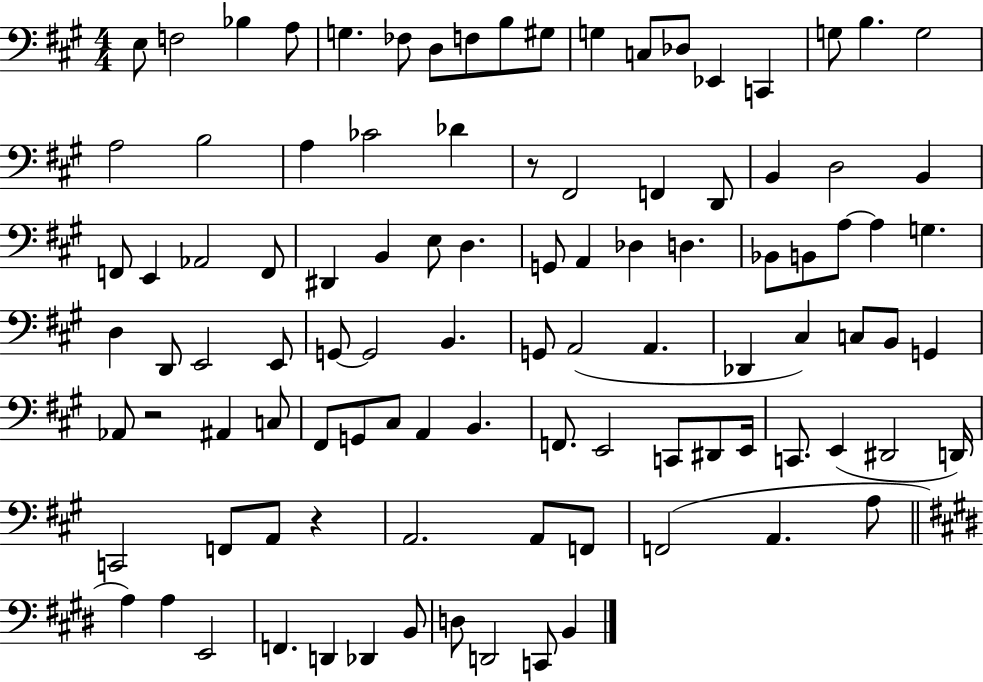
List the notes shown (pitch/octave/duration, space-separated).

E3/e F3/h Bb3/q A3/e G3/q. Fb3/e D3/e F3/e B3/e G#3/e G3/q C3/e Db3/e Eb2/q C2/q G3/e B3/q. G3/h A3/h B3/h A3/q Cb4/h Db4/q R/e F#2/h F2/q D2/e B2/q D3/h B2/q F2/e E2/q Ab2/h F2/e D#2/q B2/q E3/e D3/q. G2/e A2/q Db3/q D3/q. Bb2/e B2/e A3/e A3/q G3/q. D3/q D2/e E2/h E2/e G2/e G2/h B2/q. G2/e A2/h A2/q. Db2/q C#3/q C3/e B2/e G2/q Ab2/e R/h A#2/q C3/e F#2/e G2/e C#3/e A2/q B2/q. F2/e. E2/h C2/e D#2/e E2/s C2/e. E2/q D#2/h D2/s C2/h F2/e A2/e R/q A2/h. A2/e F2/e F2/h A2/q. A3/e A3/q A3/q E2/h F2/q. D2/q Db2/q B2/e D3/e D2/h C2/e B2/q